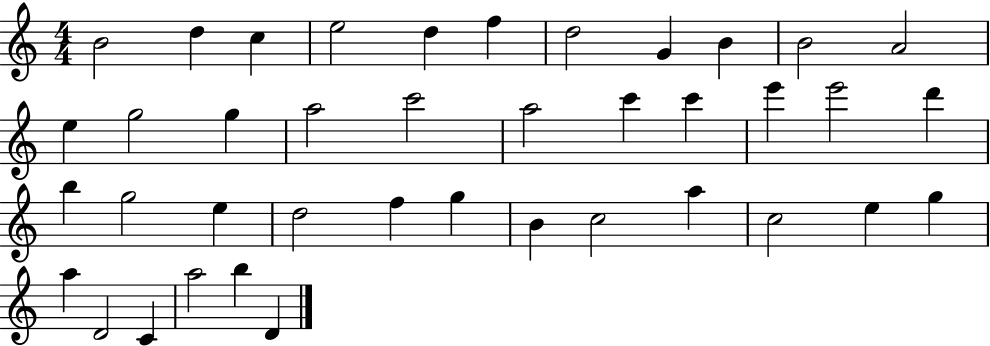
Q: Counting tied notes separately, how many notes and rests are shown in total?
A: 40